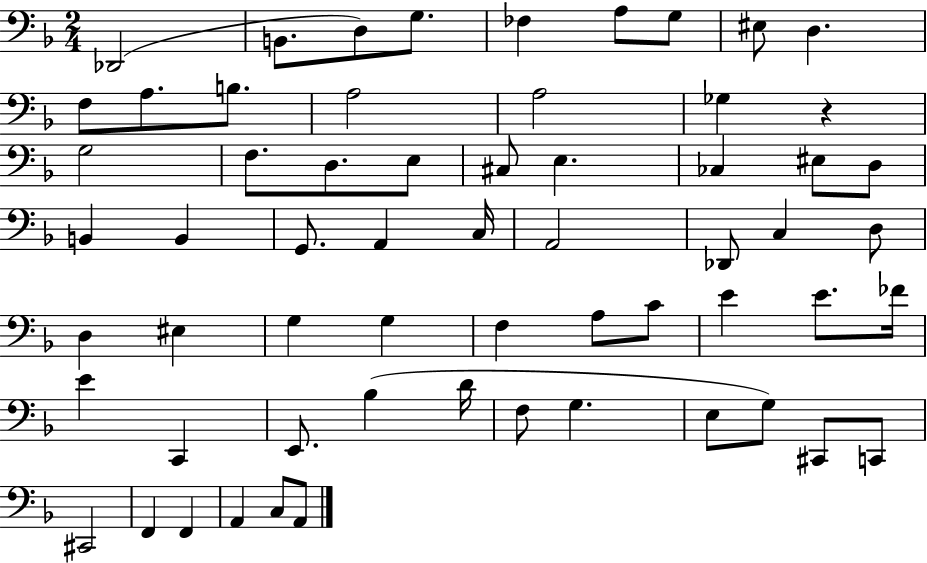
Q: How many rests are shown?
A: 1